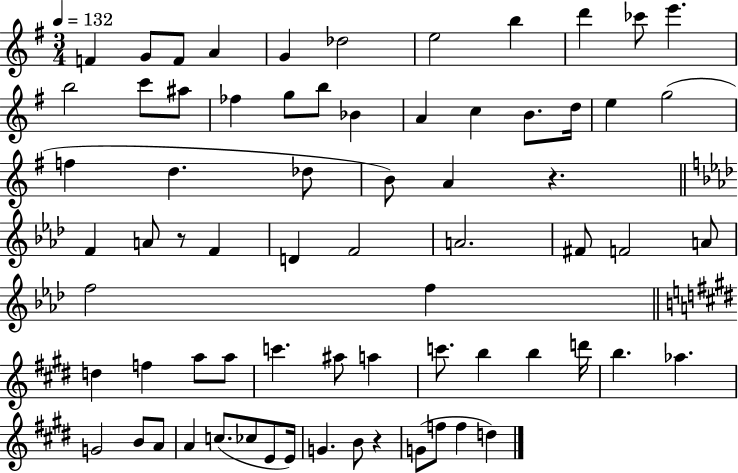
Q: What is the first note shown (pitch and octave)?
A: F4